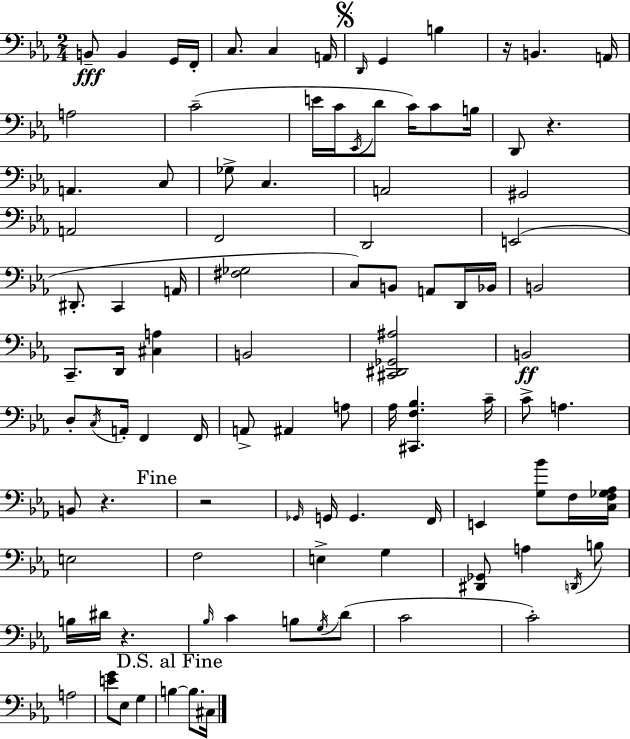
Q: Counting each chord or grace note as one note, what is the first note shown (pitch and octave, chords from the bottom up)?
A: B2